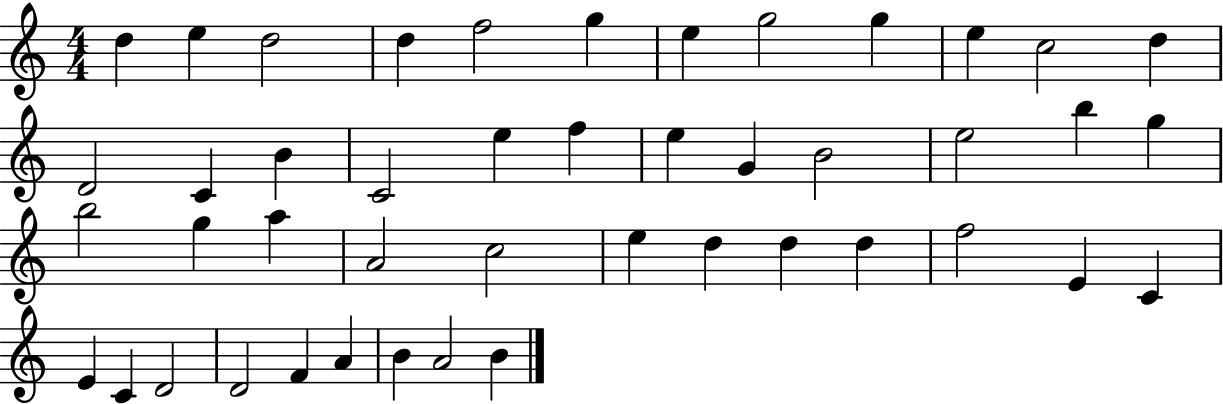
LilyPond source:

{
  \clef treble
  \numericTimeSignature
  \time 4/4
  \key c \major
  d''4 e''4 d''2 | d''4 f''2 g''4 | e''4 g''2 g''4 | e''4 c''2 d''4 | \break d'2 c'4 b'4 | c'2 e''4 f''4 | e''4 g'4 b'2 | e''2 b''4 g''4 | \break b''2 g''4 a''4 | a'2 c''2 | e''4 d''4 d''4 d''4 | f''2 e'4 c'4 | \break e'4 c'4 d'2 | d'2 f'4 a'4 | b'4 a'2 b'4 | \bar "|."
}